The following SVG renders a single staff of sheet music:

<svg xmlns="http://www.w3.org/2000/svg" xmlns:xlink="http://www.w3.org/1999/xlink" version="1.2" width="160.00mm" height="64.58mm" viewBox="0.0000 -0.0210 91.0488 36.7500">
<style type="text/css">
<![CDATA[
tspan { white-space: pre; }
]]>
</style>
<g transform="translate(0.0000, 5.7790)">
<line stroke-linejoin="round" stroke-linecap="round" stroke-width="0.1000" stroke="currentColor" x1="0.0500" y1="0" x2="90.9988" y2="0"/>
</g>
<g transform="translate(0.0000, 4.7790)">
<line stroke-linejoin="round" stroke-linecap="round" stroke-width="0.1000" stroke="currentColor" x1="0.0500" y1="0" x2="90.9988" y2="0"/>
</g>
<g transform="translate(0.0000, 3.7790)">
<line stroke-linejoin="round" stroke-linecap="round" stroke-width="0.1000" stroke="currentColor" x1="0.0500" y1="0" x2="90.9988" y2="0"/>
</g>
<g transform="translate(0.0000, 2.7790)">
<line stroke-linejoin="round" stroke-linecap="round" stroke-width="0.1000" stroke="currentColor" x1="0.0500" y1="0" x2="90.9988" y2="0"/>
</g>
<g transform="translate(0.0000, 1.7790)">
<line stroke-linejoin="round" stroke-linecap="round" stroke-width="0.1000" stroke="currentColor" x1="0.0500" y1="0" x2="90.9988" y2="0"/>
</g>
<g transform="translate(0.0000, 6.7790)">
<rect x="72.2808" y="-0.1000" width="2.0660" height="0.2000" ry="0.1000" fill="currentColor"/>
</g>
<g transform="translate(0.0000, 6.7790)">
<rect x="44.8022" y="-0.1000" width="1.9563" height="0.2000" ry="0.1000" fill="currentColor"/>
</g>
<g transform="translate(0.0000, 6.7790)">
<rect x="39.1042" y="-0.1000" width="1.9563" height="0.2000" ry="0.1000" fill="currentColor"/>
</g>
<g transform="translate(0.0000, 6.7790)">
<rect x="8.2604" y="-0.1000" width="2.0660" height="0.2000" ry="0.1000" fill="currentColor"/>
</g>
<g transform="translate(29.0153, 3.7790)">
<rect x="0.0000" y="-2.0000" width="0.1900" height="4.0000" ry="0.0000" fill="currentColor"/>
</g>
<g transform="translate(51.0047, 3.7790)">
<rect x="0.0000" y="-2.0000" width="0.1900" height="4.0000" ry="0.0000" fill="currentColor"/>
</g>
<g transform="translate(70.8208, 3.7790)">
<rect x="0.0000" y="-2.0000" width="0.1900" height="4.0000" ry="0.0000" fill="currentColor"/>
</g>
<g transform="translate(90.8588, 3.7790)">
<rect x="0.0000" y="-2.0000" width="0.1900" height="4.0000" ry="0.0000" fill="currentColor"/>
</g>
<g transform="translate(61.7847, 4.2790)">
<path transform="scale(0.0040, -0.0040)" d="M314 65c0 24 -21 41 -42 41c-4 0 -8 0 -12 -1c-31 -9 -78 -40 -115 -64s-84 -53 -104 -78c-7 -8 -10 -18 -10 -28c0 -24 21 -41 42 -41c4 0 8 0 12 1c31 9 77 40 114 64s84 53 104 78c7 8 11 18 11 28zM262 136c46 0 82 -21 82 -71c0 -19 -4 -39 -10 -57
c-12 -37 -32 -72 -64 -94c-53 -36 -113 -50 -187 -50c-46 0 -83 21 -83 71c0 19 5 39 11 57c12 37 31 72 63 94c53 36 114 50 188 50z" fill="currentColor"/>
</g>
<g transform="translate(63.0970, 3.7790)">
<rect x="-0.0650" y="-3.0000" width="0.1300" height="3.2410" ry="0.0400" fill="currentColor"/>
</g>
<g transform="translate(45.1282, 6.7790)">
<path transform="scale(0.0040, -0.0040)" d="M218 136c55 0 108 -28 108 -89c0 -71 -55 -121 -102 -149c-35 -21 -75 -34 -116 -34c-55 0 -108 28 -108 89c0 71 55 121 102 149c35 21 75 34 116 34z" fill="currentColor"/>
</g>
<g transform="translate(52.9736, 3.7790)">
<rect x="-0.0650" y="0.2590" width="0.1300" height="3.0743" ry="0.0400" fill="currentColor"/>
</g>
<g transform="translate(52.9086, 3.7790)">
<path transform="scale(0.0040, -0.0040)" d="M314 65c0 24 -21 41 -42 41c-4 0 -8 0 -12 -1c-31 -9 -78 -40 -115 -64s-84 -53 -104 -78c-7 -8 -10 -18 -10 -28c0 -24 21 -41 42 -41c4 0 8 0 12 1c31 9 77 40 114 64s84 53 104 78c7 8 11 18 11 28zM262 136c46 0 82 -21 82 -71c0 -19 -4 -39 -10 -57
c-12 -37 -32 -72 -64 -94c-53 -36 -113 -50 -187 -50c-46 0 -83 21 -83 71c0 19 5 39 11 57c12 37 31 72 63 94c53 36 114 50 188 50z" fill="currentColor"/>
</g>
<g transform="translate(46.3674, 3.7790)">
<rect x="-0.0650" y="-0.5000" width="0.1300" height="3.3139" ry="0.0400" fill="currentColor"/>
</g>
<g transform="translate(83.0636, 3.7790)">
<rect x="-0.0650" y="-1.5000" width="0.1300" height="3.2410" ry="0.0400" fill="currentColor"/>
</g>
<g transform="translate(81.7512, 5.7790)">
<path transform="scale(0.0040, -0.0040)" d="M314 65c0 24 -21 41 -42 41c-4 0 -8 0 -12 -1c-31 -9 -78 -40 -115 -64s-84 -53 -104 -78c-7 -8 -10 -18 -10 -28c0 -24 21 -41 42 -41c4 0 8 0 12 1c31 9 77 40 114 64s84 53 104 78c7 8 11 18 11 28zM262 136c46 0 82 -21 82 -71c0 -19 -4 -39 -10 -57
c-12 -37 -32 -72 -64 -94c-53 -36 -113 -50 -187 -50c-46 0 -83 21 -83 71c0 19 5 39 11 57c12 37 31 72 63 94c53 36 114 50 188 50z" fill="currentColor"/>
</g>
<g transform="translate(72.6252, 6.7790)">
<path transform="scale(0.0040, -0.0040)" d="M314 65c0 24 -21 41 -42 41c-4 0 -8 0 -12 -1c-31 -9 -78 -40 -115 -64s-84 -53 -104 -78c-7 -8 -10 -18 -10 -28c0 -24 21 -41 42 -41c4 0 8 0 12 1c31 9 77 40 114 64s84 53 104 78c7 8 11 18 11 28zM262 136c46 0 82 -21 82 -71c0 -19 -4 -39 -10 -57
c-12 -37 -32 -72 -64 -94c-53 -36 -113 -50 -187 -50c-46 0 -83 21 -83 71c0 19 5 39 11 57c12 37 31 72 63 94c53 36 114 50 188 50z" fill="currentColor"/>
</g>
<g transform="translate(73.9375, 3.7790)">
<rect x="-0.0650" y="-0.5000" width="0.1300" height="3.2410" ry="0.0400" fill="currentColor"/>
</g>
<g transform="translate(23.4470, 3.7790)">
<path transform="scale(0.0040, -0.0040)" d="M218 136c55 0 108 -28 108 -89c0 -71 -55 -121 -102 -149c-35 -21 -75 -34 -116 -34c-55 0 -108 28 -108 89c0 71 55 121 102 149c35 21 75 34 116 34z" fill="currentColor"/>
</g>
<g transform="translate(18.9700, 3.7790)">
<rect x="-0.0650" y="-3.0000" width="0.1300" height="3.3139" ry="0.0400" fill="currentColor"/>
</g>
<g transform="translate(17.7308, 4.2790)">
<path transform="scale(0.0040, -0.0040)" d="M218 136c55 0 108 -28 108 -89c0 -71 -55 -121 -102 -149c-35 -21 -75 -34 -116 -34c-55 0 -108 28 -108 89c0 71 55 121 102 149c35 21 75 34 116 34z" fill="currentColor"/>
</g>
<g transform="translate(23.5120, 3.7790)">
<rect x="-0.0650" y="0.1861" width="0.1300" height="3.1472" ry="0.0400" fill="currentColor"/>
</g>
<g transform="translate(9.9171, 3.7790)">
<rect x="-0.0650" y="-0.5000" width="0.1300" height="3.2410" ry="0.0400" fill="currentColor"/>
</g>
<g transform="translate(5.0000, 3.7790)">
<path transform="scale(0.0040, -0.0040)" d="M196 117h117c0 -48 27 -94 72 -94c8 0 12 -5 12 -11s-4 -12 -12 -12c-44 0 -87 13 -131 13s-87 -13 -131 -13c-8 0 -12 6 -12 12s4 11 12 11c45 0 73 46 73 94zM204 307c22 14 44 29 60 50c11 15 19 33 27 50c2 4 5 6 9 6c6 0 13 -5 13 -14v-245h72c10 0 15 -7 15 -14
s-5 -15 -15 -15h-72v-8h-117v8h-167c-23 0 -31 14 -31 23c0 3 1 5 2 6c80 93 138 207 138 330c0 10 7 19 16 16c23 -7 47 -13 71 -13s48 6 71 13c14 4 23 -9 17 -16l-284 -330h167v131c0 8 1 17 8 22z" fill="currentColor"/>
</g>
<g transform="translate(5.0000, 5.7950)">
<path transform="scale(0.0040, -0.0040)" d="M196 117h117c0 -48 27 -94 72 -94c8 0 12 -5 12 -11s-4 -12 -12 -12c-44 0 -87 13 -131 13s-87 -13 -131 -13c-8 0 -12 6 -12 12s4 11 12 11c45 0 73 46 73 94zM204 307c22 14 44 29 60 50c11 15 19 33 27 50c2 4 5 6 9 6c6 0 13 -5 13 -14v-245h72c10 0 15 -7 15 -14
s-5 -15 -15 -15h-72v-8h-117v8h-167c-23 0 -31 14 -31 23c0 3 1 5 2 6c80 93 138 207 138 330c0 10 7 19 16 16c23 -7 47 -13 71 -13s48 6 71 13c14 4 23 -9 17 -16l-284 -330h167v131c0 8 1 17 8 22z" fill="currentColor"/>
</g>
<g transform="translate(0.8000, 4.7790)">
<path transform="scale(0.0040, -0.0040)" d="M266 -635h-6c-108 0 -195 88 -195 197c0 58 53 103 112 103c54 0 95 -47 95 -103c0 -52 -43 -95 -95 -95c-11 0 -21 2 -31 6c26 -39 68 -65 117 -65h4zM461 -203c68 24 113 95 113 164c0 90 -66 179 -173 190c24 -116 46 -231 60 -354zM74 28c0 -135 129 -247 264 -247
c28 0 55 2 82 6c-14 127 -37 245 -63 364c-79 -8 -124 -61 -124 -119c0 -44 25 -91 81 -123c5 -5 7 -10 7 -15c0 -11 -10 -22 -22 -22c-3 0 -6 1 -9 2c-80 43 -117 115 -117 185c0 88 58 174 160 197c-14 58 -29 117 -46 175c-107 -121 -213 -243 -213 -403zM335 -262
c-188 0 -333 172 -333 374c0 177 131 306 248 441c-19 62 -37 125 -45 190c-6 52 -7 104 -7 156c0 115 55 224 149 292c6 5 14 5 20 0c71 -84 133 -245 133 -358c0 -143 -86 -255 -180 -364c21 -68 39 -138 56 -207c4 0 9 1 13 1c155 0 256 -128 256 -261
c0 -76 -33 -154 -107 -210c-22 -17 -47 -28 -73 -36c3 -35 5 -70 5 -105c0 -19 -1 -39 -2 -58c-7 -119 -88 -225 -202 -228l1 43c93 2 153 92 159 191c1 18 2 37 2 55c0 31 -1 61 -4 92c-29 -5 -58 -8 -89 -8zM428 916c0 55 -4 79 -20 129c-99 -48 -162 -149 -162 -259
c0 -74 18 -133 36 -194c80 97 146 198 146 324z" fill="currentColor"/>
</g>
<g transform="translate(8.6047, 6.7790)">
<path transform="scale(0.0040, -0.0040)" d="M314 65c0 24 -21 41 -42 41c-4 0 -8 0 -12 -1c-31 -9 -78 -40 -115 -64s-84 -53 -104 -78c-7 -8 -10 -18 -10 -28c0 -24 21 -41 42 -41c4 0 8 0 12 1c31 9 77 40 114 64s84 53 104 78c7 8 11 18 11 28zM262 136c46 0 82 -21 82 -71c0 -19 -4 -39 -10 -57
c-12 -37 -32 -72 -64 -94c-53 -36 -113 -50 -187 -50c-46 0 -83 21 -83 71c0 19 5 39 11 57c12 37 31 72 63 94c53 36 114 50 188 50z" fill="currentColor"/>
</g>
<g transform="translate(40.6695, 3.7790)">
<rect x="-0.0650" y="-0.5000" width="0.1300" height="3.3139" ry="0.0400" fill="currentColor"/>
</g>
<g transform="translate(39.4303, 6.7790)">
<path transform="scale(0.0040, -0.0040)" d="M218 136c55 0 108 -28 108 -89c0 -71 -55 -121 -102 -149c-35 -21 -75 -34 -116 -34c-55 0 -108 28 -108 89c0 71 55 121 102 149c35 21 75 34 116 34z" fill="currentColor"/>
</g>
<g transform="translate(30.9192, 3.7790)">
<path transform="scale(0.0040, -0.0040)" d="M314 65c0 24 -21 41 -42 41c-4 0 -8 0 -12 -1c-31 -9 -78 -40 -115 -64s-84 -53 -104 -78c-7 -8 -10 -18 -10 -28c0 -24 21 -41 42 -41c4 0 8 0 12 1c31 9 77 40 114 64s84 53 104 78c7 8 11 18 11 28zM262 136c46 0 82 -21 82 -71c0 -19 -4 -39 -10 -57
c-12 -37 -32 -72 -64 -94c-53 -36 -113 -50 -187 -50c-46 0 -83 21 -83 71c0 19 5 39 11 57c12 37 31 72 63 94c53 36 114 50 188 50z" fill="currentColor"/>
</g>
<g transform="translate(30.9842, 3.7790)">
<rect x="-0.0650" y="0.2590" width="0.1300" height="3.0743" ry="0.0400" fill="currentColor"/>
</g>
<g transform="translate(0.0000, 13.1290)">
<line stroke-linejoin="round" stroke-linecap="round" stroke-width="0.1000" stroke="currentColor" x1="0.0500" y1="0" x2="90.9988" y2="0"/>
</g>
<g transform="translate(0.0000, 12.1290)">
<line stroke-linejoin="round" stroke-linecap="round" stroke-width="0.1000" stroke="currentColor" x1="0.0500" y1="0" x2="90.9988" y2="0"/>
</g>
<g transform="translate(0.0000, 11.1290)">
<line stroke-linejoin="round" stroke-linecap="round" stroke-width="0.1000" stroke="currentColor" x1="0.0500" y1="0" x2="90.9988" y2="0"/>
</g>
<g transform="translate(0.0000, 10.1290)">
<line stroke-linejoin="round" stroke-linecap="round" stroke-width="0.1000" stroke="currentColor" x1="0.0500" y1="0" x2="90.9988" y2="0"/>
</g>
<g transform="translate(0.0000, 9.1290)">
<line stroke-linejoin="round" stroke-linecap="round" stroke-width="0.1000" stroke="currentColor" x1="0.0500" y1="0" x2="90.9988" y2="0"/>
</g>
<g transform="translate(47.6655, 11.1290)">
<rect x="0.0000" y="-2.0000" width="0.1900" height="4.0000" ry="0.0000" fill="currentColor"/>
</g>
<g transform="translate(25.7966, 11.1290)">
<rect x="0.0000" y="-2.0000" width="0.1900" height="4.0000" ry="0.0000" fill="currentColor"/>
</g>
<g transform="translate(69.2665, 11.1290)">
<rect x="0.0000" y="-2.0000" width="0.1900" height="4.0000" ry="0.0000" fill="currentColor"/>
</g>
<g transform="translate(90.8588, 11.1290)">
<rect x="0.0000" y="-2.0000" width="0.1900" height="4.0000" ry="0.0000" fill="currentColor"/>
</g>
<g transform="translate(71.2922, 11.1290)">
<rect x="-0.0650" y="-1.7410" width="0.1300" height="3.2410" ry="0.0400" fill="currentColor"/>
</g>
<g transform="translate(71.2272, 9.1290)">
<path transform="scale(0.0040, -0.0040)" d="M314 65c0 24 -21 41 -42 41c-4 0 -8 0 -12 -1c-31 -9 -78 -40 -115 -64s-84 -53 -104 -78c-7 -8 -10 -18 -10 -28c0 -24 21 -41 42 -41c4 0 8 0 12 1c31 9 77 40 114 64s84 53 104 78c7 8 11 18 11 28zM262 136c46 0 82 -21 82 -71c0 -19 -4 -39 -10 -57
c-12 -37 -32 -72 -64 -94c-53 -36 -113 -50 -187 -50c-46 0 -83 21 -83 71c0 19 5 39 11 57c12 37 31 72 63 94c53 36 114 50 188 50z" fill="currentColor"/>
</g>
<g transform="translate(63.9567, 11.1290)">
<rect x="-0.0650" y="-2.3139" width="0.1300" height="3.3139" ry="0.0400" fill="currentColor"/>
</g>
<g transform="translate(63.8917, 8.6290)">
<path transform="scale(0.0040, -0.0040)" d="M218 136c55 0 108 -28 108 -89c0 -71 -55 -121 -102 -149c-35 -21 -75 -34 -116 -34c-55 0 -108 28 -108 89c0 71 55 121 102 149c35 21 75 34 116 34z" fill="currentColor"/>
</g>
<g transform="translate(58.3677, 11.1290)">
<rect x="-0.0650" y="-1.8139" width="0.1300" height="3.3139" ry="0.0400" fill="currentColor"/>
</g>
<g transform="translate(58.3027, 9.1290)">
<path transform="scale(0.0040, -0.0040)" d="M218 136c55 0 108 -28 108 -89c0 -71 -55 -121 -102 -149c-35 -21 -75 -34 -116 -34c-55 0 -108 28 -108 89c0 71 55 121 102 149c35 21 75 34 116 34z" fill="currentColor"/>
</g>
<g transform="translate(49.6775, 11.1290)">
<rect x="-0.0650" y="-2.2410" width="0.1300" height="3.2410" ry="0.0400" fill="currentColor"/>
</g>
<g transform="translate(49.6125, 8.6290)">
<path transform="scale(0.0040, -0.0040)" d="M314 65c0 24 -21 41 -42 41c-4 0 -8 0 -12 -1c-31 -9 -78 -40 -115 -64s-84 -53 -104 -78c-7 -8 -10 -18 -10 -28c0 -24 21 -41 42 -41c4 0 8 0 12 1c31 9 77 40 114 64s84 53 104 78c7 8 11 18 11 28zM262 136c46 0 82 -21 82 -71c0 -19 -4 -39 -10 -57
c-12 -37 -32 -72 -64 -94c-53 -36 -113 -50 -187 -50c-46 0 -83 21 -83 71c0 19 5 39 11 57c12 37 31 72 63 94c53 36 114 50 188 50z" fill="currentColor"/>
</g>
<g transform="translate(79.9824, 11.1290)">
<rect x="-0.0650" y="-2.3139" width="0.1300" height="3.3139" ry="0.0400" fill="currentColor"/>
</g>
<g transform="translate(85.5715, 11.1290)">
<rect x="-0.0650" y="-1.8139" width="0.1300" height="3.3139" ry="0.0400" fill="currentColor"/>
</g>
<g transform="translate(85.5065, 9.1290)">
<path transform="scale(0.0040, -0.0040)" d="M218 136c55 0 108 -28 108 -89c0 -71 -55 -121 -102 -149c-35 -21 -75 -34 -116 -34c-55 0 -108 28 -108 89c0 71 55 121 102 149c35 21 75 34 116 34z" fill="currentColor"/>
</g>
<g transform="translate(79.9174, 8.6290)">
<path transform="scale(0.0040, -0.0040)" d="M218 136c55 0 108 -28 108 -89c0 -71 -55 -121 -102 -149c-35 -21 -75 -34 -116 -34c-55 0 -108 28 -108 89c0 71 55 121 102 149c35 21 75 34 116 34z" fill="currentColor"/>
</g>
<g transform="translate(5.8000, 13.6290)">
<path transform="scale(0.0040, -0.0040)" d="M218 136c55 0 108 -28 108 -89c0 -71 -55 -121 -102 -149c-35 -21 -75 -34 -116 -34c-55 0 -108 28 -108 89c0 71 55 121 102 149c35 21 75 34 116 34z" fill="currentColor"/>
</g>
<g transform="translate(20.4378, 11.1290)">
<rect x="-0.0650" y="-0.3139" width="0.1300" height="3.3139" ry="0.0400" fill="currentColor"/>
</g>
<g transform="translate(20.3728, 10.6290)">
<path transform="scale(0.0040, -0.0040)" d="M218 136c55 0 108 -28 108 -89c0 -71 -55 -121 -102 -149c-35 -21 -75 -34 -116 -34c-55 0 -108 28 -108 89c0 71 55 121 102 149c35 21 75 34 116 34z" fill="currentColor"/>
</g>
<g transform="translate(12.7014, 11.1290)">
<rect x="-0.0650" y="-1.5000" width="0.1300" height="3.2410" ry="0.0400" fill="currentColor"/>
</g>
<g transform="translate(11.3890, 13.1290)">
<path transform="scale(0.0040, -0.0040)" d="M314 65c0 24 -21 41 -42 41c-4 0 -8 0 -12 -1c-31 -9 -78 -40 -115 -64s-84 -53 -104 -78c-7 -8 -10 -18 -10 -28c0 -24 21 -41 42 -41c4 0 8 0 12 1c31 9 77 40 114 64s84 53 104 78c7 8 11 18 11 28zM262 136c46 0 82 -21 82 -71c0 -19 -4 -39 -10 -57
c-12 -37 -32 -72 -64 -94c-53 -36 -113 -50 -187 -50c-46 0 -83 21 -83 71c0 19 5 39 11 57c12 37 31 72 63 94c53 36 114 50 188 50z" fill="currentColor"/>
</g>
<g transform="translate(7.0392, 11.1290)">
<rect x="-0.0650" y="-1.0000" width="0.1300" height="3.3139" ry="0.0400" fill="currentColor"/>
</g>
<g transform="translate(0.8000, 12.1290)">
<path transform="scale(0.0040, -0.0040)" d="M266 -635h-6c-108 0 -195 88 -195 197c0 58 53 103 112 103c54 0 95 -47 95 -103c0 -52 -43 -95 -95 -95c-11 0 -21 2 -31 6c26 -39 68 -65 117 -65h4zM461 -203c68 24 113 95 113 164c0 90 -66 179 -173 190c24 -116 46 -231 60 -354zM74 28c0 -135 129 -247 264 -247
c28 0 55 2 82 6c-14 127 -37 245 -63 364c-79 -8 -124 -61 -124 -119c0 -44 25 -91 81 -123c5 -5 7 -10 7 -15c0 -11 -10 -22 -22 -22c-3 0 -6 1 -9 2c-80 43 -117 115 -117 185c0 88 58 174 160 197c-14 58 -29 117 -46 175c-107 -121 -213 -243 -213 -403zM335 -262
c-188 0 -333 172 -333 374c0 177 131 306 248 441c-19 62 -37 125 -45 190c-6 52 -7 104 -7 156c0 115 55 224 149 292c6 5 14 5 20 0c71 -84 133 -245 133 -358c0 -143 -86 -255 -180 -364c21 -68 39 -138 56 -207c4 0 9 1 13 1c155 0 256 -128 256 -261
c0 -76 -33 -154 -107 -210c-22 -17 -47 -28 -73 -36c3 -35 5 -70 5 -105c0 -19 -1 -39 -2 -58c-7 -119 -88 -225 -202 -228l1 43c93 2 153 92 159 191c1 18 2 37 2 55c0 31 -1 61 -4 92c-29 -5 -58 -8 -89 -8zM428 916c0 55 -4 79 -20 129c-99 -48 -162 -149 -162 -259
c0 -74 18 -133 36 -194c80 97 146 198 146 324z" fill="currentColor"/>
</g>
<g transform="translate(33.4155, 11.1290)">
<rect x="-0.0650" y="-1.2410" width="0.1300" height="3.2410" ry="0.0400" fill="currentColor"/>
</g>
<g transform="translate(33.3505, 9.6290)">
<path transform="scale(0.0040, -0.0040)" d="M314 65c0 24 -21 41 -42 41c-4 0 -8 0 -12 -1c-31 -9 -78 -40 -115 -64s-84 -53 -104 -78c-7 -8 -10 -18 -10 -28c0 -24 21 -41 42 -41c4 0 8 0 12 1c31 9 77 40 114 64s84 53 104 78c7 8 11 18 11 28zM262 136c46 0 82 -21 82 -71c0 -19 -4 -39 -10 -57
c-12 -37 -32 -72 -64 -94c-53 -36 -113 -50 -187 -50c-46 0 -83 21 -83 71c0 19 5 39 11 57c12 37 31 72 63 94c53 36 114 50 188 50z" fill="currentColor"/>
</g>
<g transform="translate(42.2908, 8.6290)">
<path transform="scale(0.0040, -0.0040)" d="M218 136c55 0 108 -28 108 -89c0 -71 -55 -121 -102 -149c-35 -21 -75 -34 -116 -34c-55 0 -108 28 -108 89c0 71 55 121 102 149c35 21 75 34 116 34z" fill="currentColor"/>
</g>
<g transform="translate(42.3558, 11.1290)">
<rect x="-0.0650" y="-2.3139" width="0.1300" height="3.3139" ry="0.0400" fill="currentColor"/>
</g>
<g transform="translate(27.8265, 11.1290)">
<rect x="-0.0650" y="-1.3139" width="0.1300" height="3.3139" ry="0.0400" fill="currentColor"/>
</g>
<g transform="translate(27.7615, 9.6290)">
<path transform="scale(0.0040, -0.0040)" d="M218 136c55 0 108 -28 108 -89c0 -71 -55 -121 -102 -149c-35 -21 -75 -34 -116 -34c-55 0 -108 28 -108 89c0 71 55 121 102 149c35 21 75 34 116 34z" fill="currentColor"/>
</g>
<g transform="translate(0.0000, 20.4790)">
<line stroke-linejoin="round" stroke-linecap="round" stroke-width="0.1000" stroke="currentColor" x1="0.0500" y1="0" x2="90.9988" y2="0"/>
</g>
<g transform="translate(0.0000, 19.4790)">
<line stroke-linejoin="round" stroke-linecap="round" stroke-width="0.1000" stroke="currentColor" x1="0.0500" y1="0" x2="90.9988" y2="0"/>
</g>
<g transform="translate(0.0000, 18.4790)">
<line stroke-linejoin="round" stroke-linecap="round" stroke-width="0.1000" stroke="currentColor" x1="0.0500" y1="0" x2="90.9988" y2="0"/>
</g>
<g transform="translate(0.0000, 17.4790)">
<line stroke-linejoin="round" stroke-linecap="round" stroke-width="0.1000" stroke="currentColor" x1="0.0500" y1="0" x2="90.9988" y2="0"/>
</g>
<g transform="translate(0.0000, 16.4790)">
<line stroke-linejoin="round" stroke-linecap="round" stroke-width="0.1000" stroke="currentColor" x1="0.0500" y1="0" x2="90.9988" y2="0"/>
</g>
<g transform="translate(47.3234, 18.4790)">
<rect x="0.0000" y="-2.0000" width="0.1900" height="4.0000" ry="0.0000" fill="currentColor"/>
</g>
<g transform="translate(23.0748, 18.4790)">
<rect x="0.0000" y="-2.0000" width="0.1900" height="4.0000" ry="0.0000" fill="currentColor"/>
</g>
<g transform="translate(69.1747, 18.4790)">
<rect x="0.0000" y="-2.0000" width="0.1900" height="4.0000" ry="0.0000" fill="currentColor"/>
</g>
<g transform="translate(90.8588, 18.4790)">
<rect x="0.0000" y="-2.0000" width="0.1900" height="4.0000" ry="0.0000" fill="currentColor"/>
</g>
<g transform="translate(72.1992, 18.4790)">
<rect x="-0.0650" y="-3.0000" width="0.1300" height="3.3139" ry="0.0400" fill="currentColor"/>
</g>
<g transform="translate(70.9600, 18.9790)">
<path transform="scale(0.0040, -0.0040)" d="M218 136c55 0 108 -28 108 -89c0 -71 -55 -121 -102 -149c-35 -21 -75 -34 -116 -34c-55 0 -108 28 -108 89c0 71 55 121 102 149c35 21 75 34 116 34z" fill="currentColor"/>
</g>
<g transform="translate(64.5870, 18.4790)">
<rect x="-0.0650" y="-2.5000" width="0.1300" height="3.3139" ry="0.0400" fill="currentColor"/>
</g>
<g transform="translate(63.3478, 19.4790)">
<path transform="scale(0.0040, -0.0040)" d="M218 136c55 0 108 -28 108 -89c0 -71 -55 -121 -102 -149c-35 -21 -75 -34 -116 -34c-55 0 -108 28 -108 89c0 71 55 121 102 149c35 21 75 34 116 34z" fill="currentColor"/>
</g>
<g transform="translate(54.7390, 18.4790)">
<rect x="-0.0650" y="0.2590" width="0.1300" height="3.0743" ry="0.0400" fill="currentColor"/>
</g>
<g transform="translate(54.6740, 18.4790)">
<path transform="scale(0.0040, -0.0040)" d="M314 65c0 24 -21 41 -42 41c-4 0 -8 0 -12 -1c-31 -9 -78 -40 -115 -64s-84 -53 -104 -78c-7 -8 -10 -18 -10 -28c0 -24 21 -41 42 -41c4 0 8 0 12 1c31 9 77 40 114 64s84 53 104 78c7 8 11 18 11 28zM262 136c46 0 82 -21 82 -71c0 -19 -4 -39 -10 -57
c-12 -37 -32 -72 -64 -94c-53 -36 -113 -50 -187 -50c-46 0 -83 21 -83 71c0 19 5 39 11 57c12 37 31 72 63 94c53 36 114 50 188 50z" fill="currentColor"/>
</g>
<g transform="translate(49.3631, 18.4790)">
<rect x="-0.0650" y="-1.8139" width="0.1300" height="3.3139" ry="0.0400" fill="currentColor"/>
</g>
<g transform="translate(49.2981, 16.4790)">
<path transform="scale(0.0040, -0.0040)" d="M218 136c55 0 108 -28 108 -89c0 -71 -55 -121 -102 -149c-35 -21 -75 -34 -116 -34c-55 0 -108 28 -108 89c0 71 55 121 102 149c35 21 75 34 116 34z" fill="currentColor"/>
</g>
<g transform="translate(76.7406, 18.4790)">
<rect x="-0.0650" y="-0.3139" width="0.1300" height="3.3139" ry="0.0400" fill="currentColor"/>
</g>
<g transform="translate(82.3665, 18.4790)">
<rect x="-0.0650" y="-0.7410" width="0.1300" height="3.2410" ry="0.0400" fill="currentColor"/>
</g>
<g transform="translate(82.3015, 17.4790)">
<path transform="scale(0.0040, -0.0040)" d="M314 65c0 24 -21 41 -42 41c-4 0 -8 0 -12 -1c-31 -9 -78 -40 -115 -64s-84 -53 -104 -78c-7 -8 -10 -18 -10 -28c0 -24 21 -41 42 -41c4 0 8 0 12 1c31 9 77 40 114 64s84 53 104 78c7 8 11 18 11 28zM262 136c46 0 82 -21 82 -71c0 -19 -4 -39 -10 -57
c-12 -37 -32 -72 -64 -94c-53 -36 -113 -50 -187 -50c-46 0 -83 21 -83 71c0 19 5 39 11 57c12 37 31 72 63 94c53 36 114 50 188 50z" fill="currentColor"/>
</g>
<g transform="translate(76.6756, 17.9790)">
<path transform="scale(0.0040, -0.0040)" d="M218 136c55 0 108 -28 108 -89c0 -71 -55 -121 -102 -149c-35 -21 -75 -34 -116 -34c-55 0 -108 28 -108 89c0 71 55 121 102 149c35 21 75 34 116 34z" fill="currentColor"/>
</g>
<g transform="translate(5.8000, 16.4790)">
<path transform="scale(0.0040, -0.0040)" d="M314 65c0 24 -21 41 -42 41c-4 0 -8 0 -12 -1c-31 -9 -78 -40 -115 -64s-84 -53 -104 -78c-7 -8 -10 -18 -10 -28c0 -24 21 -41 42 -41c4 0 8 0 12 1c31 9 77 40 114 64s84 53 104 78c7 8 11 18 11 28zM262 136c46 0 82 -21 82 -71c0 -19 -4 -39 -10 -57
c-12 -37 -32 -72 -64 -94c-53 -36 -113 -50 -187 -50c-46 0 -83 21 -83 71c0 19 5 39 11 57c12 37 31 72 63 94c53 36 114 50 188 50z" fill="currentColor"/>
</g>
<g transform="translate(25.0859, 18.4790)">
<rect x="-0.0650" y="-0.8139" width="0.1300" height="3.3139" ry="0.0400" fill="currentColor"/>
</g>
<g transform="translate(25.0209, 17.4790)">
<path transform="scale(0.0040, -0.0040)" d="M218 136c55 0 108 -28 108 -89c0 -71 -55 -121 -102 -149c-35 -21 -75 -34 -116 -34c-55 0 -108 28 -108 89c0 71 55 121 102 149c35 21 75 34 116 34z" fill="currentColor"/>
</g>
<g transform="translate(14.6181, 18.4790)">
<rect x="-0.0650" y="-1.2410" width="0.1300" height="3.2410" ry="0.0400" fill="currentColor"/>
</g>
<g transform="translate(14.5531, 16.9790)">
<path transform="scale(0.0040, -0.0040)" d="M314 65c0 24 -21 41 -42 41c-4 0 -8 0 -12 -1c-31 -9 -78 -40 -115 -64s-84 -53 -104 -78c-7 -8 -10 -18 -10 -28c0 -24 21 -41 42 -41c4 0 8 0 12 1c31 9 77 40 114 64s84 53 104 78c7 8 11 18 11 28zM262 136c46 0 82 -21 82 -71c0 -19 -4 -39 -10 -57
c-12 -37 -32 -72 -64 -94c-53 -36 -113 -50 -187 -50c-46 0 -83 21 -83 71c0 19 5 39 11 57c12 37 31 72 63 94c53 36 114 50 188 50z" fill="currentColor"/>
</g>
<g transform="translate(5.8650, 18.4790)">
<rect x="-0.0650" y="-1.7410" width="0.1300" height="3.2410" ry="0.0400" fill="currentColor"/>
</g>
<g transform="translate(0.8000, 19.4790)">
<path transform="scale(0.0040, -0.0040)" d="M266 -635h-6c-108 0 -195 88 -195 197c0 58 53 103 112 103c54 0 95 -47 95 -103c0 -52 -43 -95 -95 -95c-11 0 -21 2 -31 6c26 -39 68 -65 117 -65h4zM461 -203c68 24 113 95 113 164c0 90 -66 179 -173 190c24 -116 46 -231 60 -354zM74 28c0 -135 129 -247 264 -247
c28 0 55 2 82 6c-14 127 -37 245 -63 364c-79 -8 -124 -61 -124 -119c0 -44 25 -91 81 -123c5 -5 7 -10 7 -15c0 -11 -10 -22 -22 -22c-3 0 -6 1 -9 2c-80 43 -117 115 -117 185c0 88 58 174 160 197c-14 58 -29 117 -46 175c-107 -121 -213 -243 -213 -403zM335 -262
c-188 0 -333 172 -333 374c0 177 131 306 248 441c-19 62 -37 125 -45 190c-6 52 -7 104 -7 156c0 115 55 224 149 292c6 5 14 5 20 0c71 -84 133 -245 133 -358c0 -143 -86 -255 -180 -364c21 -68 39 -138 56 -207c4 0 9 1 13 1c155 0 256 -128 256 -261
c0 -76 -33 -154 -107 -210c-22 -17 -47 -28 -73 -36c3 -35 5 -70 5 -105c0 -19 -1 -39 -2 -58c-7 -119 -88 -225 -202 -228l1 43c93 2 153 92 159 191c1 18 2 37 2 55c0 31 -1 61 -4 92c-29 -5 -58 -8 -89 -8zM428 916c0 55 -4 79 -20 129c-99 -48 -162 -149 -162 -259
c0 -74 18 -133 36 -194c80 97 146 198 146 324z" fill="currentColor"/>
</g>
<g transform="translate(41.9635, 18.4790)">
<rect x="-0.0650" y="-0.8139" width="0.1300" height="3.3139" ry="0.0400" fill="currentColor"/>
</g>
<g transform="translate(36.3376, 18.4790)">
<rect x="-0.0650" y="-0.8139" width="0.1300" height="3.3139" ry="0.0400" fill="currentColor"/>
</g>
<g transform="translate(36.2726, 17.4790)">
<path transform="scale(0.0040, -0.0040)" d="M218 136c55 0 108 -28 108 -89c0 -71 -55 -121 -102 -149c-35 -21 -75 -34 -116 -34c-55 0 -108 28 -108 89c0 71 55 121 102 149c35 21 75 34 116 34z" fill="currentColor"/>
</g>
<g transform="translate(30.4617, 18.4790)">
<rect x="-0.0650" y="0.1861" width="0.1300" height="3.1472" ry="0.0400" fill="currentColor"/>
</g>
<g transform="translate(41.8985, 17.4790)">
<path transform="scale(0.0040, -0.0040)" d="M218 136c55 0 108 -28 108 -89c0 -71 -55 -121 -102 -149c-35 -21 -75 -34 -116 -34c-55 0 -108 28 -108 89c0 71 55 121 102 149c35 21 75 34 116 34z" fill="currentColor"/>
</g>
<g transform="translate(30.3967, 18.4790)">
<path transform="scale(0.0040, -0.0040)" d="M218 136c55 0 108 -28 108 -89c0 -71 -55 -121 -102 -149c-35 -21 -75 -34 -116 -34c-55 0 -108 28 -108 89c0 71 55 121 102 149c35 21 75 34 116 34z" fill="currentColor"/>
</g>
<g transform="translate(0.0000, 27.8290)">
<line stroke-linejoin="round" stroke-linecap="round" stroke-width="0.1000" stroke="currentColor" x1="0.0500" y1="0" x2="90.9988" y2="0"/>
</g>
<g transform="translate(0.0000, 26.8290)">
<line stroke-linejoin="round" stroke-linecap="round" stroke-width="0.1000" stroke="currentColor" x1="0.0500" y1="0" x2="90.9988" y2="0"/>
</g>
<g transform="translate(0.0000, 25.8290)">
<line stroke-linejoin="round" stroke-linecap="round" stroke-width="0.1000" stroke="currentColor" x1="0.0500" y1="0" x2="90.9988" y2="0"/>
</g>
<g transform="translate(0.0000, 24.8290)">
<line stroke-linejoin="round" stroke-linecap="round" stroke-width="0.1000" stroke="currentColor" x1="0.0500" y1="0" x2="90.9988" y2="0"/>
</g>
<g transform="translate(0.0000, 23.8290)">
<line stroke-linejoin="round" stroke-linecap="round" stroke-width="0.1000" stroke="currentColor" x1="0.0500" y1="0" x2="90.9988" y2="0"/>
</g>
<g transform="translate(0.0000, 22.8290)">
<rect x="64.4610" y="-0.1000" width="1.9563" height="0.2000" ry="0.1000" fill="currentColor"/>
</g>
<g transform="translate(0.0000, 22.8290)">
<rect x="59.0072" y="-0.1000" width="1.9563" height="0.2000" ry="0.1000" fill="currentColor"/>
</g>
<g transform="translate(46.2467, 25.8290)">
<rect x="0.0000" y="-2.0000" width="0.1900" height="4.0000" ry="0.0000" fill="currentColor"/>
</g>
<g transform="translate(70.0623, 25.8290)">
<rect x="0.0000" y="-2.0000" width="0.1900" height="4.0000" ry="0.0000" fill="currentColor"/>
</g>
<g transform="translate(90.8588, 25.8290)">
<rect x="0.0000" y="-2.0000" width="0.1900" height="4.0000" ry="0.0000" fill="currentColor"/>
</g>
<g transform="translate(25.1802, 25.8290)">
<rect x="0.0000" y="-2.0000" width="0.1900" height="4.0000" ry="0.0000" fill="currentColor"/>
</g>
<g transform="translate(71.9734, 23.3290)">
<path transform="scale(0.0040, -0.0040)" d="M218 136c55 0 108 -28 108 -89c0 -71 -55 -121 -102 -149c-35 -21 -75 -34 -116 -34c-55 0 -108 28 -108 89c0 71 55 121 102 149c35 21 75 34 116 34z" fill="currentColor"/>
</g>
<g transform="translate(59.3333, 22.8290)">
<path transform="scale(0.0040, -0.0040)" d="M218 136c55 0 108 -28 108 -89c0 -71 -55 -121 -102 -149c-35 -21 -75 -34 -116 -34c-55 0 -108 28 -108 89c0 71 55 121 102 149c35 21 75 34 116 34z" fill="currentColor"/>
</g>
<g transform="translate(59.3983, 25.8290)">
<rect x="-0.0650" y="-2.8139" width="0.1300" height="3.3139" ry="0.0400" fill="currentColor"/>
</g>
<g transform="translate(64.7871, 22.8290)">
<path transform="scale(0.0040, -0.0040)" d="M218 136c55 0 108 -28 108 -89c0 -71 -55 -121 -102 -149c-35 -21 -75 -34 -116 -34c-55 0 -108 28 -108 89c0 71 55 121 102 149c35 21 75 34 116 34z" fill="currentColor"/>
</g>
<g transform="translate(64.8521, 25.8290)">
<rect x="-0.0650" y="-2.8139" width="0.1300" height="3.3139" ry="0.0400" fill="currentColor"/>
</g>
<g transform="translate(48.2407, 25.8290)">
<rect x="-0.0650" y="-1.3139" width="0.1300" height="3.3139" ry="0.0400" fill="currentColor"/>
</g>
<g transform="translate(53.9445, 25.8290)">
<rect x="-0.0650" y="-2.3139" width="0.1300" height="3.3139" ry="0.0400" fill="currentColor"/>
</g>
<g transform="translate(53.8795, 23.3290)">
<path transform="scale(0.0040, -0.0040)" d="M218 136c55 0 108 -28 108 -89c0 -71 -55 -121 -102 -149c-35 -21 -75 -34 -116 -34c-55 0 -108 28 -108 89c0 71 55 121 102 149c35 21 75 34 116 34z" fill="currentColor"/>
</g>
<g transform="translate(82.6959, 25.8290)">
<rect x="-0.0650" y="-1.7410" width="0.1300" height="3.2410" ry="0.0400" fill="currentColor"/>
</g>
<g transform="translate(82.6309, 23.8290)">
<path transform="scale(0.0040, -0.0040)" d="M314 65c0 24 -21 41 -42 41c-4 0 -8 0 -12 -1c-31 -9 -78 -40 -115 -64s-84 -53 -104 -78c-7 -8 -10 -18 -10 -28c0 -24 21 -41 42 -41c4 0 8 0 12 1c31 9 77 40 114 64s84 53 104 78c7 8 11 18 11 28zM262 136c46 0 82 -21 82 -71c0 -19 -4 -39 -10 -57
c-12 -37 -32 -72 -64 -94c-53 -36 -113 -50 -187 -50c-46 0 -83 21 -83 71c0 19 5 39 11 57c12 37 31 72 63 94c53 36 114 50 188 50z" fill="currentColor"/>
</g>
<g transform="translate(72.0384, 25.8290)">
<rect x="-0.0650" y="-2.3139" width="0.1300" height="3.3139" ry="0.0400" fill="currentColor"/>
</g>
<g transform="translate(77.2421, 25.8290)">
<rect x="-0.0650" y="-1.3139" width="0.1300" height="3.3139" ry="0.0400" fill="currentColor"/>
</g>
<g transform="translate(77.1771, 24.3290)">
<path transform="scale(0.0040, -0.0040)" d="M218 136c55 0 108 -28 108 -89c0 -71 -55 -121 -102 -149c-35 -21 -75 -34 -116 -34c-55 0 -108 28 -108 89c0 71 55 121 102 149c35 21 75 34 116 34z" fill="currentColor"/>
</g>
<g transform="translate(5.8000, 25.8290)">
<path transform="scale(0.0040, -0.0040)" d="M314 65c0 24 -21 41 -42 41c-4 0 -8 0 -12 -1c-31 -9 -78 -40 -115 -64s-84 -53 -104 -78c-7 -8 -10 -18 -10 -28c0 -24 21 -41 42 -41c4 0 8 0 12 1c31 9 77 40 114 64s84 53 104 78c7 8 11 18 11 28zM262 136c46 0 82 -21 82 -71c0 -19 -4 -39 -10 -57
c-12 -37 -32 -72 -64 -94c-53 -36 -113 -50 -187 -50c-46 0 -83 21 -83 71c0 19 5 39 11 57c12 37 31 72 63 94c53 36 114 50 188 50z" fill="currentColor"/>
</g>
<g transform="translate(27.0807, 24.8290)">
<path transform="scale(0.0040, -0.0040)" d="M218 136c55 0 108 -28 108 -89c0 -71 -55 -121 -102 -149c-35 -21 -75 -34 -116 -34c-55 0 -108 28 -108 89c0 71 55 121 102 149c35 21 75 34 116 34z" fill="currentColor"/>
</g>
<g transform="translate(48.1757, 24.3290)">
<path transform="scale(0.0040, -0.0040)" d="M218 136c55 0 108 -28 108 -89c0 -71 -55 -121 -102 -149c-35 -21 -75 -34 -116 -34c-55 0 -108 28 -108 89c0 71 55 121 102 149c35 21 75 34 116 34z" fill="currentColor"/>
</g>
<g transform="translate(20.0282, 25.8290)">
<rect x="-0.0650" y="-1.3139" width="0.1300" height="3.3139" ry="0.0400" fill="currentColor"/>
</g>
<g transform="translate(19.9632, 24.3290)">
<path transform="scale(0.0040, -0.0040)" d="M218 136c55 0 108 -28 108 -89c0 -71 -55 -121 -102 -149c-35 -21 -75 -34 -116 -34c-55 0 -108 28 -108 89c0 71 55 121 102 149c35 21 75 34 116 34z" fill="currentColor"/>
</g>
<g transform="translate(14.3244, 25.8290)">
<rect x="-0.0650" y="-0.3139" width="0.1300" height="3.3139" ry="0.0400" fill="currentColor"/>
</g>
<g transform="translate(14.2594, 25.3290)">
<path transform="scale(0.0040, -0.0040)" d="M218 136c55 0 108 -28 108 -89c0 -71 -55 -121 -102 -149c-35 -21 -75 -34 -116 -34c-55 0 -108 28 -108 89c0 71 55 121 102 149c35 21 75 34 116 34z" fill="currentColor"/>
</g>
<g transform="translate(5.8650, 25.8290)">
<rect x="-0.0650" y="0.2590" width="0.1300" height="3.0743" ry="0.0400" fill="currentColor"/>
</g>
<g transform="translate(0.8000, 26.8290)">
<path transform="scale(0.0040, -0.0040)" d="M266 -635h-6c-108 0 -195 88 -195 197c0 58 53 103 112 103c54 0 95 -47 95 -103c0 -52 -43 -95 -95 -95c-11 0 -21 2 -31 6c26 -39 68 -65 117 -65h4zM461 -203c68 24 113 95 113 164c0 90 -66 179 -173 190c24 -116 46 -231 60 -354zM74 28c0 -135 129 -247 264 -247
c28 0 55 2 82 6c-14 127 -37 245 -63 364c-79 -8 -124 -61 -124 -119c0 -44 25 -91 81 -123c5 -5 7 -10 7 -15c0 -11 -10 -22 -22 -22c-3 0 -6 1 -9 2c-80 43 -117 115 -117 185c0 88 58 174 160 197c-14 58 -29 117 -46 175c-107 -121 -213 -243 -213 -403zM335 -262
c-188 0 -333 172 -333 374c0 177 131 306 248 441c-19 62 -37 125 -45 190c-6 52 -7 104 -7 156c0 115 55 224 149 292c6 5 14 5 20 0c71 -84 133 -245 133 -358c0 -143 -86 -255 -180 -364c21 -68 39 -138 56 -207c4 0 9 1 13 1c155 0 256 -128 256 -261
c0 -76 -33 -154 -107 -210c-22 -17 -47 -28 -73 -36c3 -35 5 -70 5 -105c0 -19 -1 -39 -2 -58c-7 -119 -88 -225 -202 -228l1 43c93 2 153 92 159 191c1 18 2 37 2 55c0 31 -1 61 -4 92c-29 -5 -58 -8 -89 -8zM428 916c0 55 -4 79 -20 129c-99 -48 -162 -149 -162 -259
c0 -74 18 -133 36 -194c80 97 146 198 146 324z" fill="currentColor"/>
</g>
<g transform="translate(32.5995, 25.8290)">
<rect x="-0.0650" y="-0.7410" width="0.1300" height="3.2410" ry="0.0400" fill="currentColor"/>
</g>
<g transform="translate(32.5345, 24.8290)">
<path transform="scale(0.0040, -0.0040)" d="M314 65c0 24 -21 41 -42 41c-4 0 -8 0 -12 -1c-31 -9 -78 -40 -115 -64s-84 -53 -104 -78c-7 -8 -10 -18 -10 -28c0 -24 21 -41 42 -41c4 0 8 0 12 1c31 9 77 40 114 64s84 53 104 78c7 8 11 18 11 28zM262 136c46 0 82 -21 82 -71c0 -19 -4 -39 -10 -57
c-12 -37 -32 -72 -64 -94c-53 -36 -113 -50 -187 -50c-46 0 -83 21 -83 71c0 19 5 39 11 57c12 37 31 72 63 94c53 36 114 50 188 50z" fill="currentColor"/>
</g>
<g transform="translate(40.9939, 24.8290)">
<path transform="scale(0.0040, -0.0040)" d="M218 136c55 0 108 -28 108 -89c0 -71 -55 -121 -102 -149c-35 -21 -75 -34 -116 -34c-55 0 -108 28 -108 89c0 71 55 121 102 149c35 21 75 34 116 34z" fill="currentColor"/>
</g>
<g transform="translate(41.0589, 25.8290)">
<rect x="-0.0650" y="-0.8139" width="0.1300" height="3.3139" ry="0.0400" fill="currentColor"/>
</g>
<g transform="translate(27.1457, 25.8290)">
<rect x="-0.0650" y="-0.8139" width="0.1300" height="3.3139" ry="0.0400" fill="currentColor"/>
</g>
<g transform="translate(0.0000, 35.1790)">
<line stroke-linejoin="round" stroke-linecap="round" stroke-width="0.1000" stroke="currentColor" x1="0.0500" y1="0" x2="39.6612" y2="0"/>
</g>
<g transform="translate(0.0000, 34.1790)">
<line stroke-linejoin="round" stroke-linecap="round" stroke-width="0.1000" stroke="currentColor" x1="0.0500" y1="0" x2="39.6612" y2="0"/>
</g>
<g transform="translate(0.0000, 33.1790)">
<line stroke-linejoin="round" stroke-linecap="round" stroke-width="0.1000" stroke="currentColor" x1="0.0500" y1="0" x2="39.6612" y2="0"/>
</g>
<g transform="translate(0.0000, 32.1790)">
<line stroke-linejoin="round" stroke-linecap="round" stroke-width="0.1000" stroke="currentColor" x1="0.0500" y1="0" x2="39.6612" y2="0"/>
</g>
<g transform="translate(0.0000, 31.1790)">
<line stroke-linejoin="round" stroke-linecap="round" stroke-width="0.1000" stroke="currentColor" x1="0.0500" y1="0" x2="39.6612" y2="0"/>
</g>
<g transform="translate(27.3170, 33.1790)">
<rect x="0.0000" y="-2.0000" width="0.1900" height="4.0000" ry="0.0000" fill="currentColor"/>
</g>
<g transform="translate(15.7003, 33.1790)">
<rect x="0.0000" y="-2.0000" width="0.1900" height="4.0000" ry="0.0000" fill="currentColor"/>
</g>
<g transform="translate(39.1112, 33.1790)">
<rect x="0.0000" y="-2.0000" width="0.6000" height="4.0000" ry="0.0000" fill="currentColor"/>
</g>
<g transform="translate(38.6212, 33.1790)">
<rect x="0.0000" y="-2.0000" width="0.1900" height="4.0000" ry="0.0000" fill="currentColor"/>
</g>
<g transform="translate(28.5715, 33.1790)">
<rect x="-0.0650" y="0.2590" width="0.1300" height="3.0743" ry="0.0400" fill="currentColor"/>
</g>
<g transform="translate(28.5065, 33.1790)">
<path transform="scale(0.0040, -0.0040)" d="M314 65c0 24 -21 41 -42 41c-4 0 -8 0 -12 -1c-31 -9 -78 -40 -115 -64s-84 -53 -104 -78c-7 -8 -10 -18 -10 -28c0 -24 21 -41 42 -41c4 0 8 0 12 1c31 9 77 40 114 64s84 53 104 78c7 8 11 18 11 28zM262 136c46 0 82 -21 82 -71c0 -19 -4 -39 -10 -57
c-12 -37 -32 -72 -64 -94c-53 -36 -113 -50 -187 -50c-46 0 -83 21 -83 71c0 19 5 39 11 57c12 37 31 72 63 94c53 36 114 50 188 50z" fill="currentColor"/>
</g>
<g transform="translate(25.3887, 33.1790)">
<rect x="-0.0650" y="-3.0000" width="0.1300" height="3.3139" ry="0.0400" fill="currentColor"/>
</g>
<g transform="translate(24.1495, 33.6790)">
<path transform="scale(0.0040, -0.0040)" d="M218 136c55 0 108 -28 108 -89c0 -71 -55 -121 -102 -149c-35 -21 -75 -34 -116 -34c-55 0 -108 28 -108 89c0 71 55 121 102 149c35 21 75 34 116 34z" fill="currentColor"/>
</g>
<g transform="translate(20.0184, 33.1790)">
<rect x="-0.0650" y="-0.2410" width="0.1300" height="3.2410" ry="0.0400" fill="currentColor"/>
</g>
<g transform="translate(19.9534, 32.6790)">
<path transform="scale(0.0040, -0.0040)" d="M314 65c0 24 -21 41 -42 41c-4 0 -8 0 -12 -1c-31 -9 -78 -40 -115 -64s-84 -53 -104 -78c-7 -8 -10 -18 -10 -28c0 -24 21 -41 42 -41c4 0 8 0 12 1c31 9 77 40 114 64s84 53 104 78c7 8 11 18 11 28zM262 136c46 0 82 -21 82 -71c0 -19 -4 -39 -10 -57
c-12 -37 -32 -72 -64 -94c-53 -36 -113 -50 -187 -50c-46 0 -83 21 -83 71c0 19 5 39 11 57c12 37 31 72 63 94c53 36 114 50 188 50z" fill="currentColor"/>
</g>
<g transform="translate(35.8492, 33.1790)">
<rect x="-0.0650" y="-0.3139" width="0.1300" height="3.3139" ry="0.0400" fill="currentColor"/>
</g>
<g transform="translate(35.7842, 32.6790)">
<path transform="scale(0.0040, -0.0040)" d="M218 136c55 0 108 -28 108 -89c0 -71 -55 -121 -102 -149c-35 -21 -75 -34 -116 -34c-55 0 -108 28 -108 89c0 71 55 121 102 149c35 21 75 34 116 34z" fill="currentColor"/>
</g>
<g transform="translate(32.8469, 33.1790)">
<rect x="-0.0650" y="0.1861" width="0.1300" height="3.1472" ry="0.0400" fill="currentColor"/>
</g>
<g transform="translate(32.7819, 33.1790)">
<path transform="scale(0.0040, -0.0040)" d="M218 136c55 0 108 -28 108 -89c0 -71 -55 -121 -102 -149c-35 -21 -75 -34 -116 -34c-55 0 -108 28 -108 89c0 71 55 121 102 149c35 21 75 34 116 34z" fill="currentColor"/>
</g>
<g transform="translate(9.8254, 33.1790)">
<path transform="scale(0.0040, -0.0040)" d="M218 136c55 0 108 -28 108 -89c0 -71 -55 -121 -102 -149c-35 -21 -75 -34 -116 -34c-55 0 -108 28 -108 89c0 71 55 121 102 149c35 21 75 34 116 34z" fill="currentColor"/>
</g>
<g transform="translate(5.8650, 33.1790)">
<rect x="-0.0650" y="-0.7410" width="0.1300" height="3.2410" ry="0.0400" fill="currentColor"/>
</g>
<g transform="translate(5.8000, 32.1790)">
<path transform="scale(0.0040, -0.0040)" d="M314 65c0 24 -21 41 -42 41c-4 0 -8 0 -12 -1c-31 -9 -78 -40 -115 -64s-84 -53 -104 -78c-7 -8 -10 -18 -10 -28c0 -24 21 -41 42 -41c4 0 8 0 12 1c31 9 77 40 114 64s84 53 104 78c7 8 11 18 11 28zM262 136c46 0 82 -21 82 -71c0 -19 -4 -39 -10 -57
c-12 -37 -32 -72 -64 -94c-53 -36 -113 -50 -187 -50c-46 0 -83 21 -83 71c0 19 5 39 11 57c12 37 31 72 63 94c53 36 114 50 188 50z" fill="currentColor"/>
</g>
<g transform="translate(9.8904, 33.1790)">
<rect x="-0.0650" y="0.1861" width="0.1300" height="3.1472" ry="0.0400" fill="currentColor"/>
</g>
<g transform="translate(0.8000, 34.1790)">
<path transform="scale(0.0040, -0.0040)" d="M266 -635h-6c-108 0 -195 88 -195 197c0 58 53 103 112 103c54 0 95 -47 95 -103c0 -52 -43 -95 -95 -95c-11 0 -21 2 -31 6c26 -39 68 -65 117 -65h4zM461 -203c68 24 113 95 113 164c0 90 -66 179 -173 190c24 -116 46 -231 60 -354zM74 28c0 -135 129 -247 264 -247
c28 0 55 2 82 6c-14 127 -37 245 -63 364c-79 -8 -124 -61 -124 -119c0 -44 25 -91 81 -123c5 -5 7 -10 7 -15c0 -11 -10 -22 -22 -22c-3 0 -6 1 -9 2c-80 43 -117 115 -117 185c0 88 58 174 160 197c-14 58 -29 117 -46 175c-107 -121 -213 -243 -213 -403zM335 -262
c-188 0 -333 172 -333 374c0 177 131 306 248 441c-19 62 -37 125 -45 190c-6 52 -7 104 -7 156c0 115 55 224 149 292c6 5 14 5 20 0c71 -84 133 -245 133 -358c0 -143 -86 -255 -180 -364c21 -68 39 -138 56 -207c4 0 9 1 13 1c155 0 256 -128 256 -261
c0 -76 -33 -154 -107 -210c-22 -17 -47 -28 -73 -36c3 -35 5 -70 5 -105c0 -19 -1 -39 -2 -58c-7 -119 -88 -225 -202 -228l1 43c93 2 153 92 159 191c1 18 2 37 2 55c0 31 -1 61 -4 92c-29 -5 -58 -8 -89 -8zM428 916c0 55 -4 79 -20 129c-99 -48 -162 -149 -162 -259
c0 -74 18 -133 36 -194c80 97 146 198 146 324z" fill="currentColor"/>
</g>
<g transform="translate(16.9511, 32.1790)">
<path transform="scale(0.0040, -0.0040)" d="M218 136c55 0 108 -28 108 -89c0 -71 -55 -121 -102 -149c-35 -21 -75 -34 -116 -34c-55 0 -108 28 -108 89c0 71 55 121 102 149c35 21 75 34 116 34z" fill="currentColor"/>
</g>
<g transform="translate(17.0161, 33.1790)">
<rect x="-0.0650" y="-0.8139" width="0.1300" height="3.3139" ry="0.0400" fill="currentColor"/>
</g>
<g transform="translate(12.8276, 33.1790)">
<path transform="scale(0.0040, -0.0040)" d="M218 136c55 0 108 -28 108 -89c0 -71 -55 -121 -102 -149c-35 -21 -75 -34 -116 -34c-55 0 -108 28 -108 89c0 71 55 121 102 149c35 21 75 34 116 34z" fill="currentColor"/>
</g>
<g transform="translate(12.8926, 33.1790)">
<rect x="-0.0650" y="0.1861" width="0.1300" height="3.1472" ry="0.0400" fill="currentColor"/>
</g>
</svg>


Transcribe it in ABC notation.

X:1
T:
M:4/4
L:1/8
K:C
C4 A2 B2 | B4 C2 C2 | B4 A4 | C4 E4 |
D2 E4 c2 | e2 e4 g2 | g4 f2 g2 | f4 g2 f2 |
f4 e4 | d2 B2 d2 d2 | f2 B4 G2 | A2 c2 d4 |
B4 c2 e2 | d2 d4 d2 | e2 g2 a2 a2 | g2 e2 f4 |
d4 B2 B2 | d2 c4 A2 | B4 B2 c2 |]